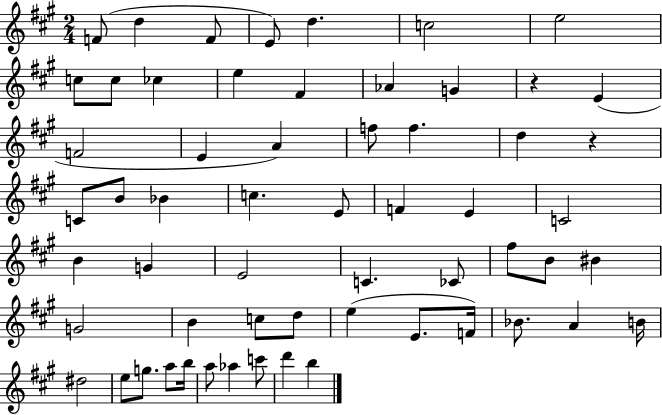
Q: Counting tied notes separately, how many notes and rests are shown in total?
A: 59